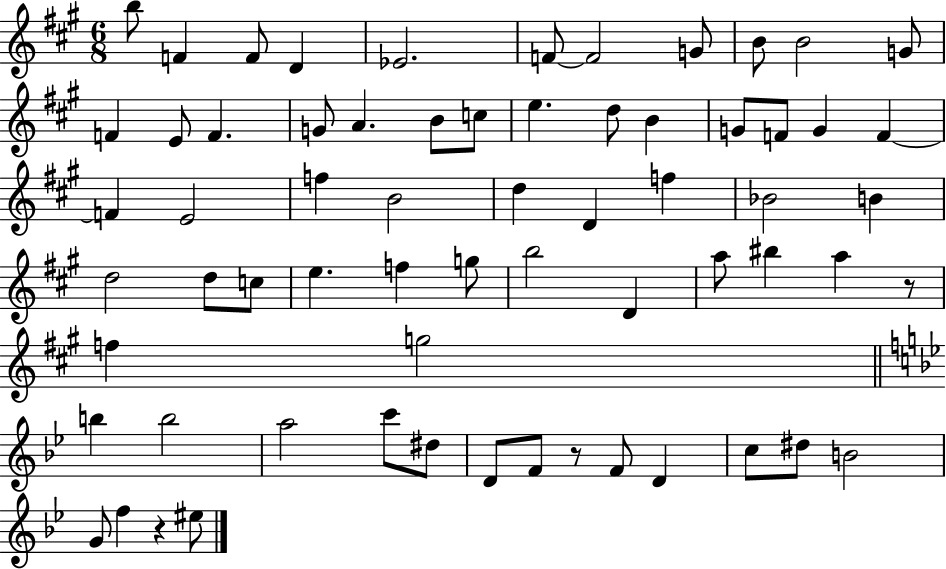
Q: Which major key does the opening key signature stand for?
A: A major